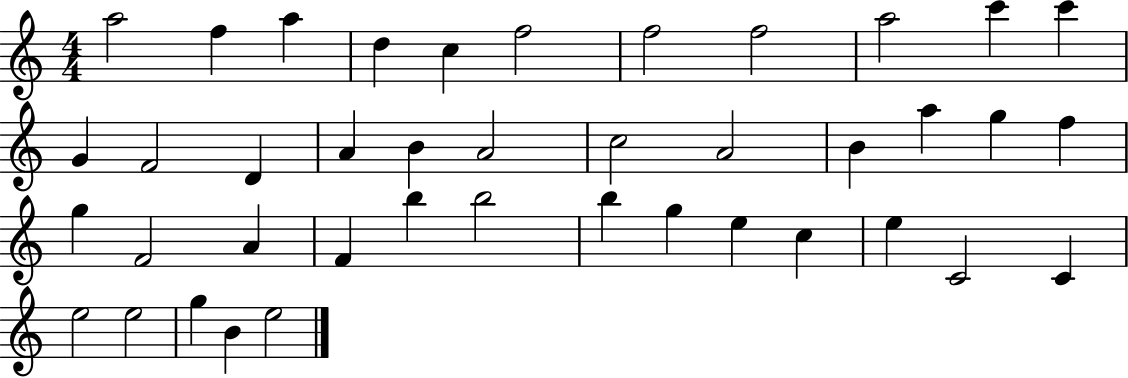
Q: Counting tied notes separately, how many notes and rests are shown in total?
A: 41